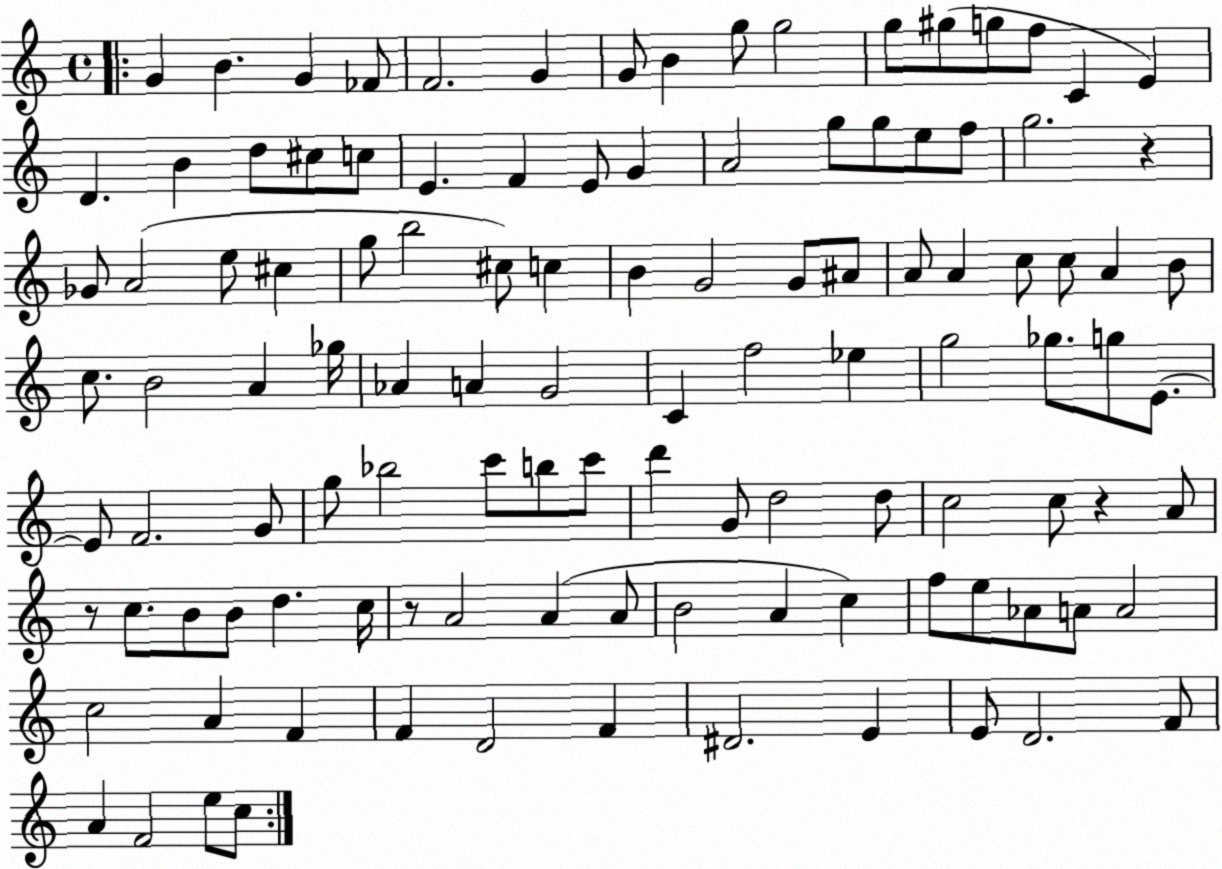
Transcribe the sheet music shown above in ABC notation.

X:1
T:
M:C
L:1/8
K:C
|: G2 B3 G2 _F | F6 G2 | G B2 g g4 | g (^g =g f C2 E2) |
D3 B2 d ^c =c | E3 F2 E G2 | A4 g g e f | g6 z2 |
_G (A4 e ^c2 | g b4 ^c) =c2 | B2 G4 G ^A | A A2 c c A2 B |
c3/2 B4 A2 _g/2 | _A2 =A2 G4 | C2 f4 _e2 | g4 _g3/2 =g E3/2- |
E F6 G | g _b4 c' =b c' | d'2 G d4 d | c4 c z2 A |
z c3/2 B B d3 c/2 | z A4 (A2 A | B4 A2 c2) | f e _A =A =A4 |
c4 A2 F2 | F2 D4 F2 | ^D6 E2 | E D6 F |
A2 F4 e c :|